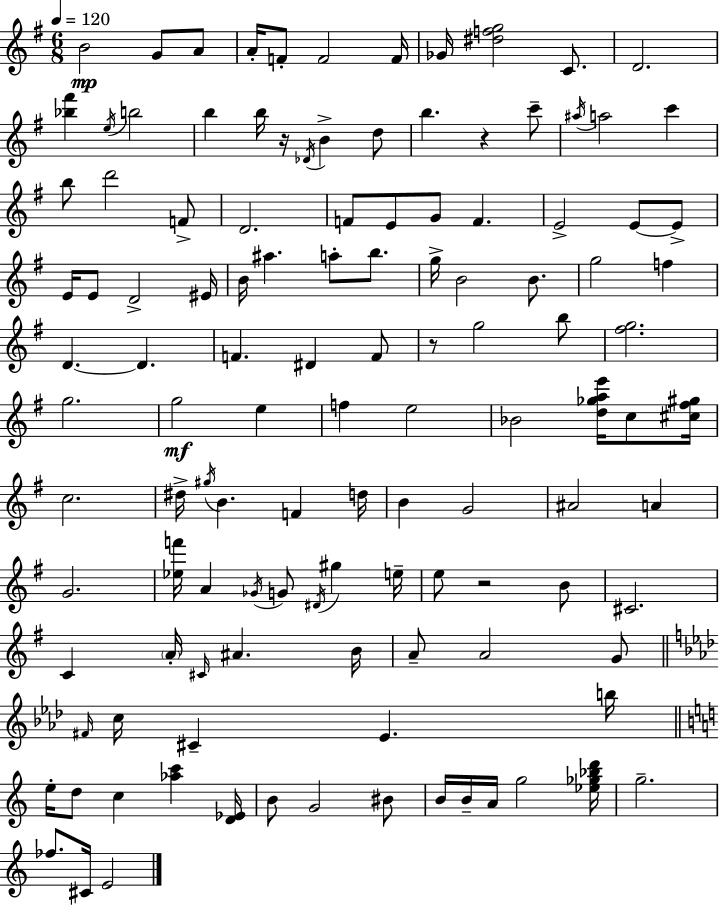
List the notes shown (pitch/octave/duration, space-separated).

B4/h G4/e A4/e A4/s F4/e F4/h F4/s Gb4/s [D#5,F5,G5]/h C4/e. D4/h. [Bb5,F#6]/q {E5/s} B5/h B5/q B5/s R/s {Db4/s} B4/q D5/e B5/q. R/q C6/e {A#5/s} A5/h C6/q B5/e D6/h F4/e D4/h. F4/e E4/e G4/e F4/q. E4/h E4/e E4/e E4/s E4/e D4/h E#4/s B4/s A#5/q. A5/e B5/e. G5/s B4/h B4/e. G5/h F5/q D4/q. D4/q. F4/q. D#4/q F4/e R/e G5/h B5/e [F#5,G5]/h. G5/h. G5/h E5/q F5/q E5/h Bb4/h [D5,Gb5,A5,E6]/s C5/e [C#5,F#5,G#5]/s C5/h. D#5/s {G#5/s} B4/q. F4/q D5/s B4/q G4/h A#4/h A4/q G4/h. [Eb5,F6]/s A4/q {Gb4/s} G4/e {D#4/s} G#5/q E5/s E5/e R/h B4/e C#4/h. C4/q A4/s {C#4/s} A#4/q. B4/s A4/e A4/h G4/e {F#4/s} C5/s C#4/q Eb4/q. B5/s E5/s D5/e C5/q [Ab5,C6]/q [D4,Eb4]/s B4/e G4/h B#4/e B4/s B4/s A4/s G5/h [Eb5,Gb5,Bb5,D6]/s G5/h. Fb5/e. C#4/s E4/h